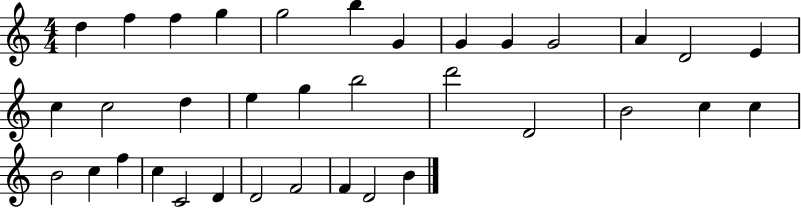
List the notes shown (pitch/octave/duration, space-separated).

D5/q F5/q F5/q G5/q G5/h B5/q G4/q G4/q G4/q G4/h A4/q D4/h E4/q C5/q C5/h D5/q E5/q G5/q B5/h D6/h D4/h B4/h C5/q C5/q B4/h C5/q F5/q C5/q C4/h D4/q D4/h F4/h F4/q D4/h B4/q